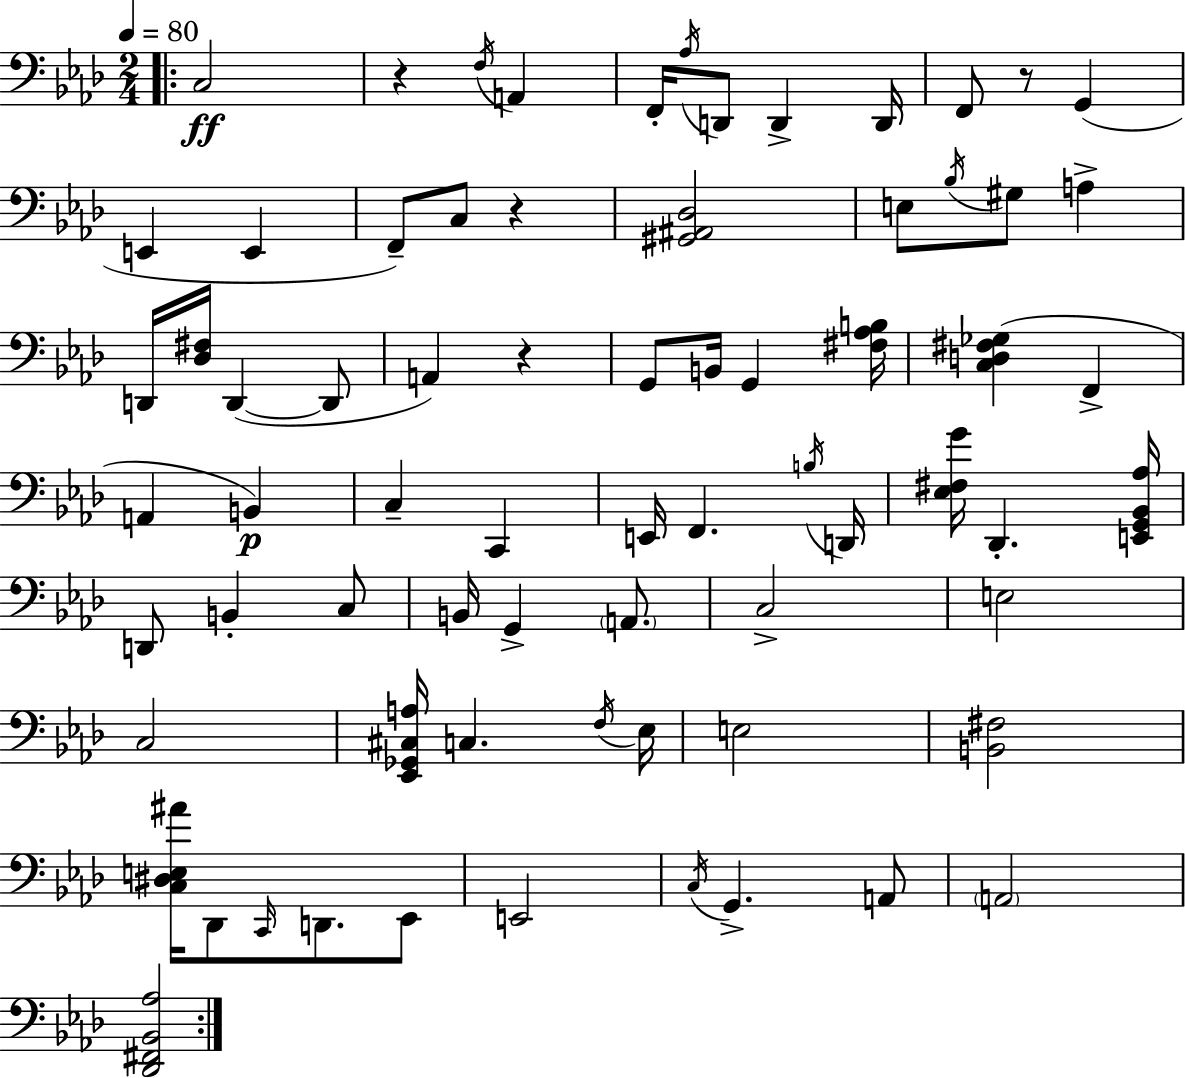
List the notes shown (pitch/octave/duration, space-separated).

C3/h R/q {F3/s} A2/q F2/s {Ab3/s} D2/e D2/q D2/s F2/e R/e G2/q E2/q E2/q F2/e C3/e R/q [G#2,A#2,Db3]/h E3/e {Bb3/s} G#3/e A3/q D2/s [Db3,F#3]/s D2/q D2/e A2/q R/q G2/e B2/s G2/q [F#3,Ab3,B3]/s [C3,D3,F#3,Gb3]/q F2/q A2/q B2/q C3/q C2/q E2/s F2/q. {B3/s} D2/s [Eb3,F#3,G4]/s Db2/q. [E2,G2,Bb2,Ab3]/s D2/e B2/q C3/e B2/s G2/q A2/e. C3/h E3/h C3/h [Eb2,Gb2,C#3,A3]/s C3/q. {F3/s} Eb3/s E3/h [B2,F#3]/h [C3,D#3,E3,A#4]/s Db2/e {C2/s} D2/e. Eb2/e E2/h {C3/s} G2/q. A2/e A2/h [Db2,F#2,Bb2,Ab3]/h